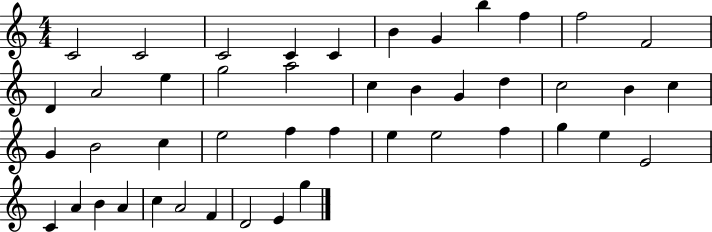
C4/h C4/h C4/h C4/q C4/q B4/q G4/q B5/q F5/q F5/h F4/h D4/q A4/h E5/q G5/h A5/h C5/q B4/q G4/q D5/q C5/h B4/q C5/q G4/q B4/h C5/q E5/h F5/q F5/q E5/q E5/h F5/q G5/q E5/q E4/h C4/q A4/q B4/q A4/q C5/q A4/h F4/q D4/h E4/q G5/q